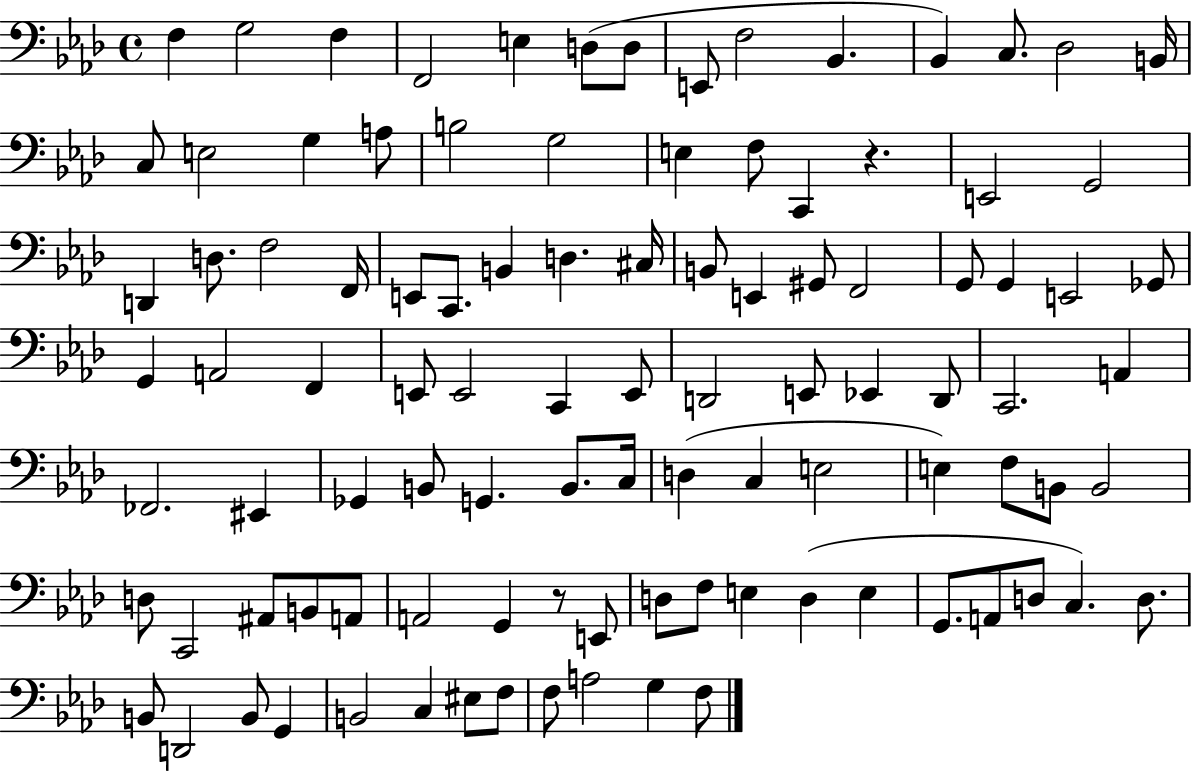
F3/q G3/h F3/q F2/h E3/q D3/e D3/e E2/e F3/h Bb2/q. Bb2/q C3/e. Db3/h B2/s C3/e E3/h G3/q A3/e B3/h G3/h E3/q F3/e C2/q R/q. E2/h G2/h D2/q D3/e. F3/h F2/s E2/e C2/e. B2/q D3/q. C#3/s B2/e E2/q G#2/e F2/h G2/e G2/q E2/h Gb2/e G2/q A2/h F2/q E2/e E2/h C2/q E2/e D2/h E2/e Eb2/q D2/e C2/h. A2/q Fb2/h. E#2/q Gb2/q B2/e G2/q. B2/e. C3/s D3/q C3/q E3/h E3/q F3/e B2/e B2/h D3/e C2/h A#2/e B2/e A2/e A2/h G2/q R/e E2/e D3/e F3/e E3/q D3/q E3/q G2/e. A2/e D3/e C3/q. D3/e. B2/e D2/h B2/e G2/q B2/h C3/q E#3/e F3/e F3/e A3/h G3/q F3/e